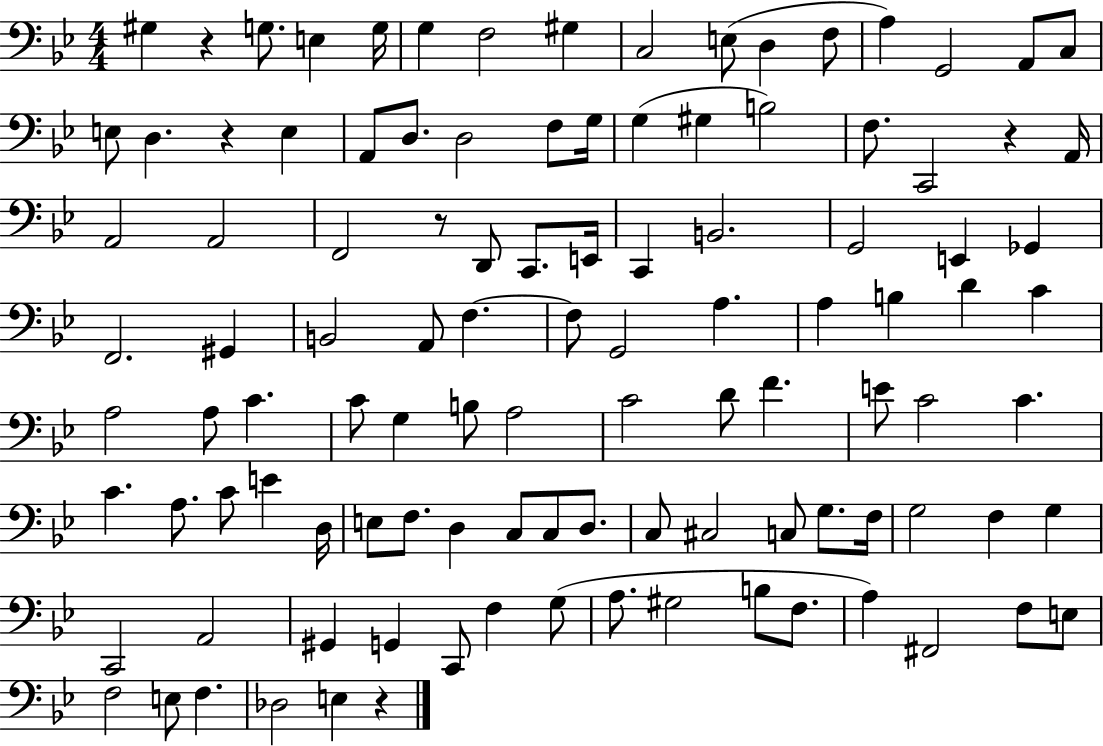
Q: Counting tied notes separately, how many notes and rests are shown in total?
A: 109